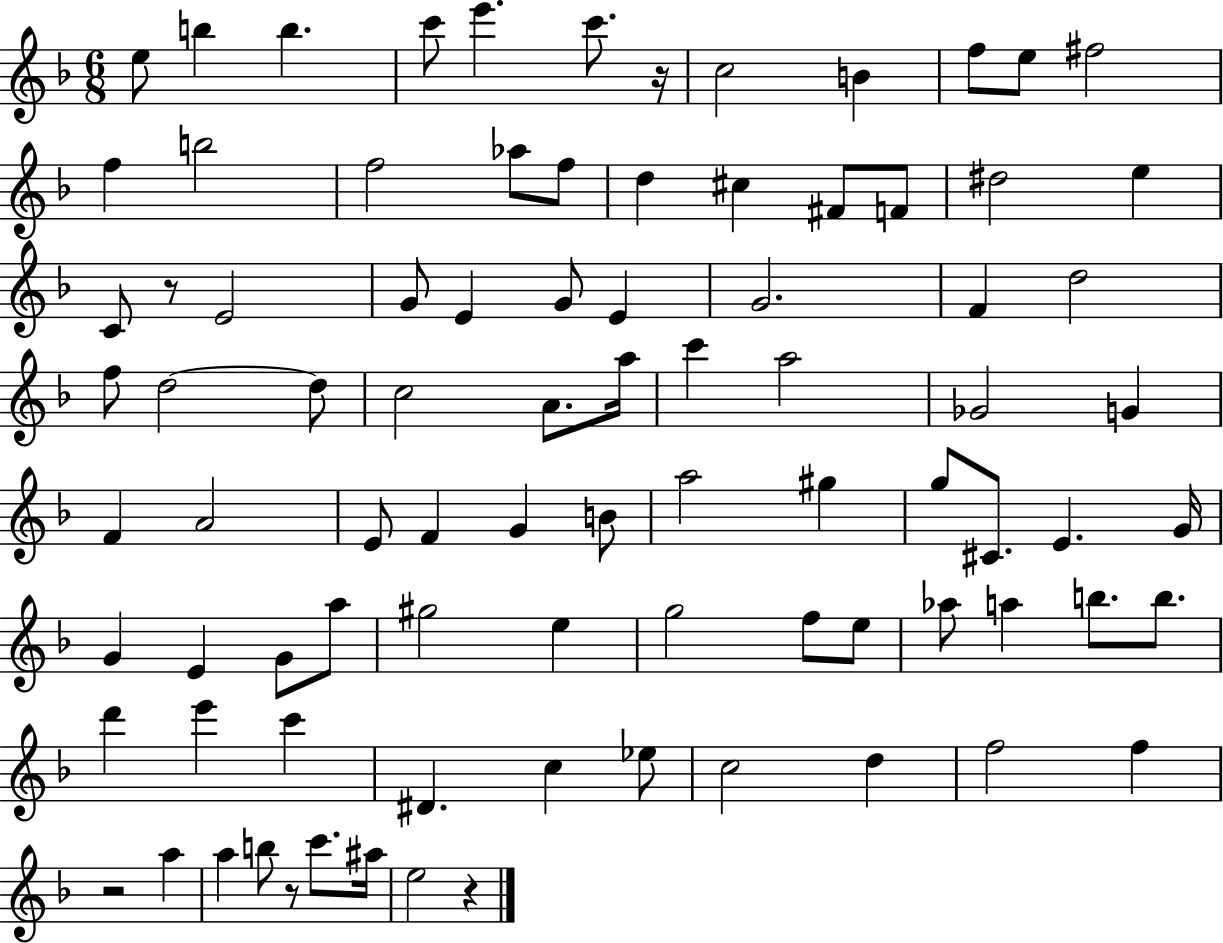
X:1
T:
M:6/8
L:1/8
K:F
e =b2 =b3 | c' e'3 c'3/2 z/2 | c4 =B2 | f e ^f4 |
f2 =b4 | f4 _a f | d2 ^c2 ^F =F | ^d4 e2 |
C z E4 | G E2 G E2 | G6 | F2 d4 |
f d4- d | c4 A3/2 a/2 | c'2 a4 | _G4 =G2 |
F2 A4 | E F2 G2 =B | a4 ^g2 | g ^C3/2 E3 G/2 |
G2 E2 G a | ^g4 e2 | g4 f e | _a =a2 =b3/2 =b3/2 |
d'2 e'2 c'2 | ^D3 c2 _e | c4 d2 | f4 f2 |
z4 a2 | a2 =b z c'3/2 ^a/2 | e4 z2 |]